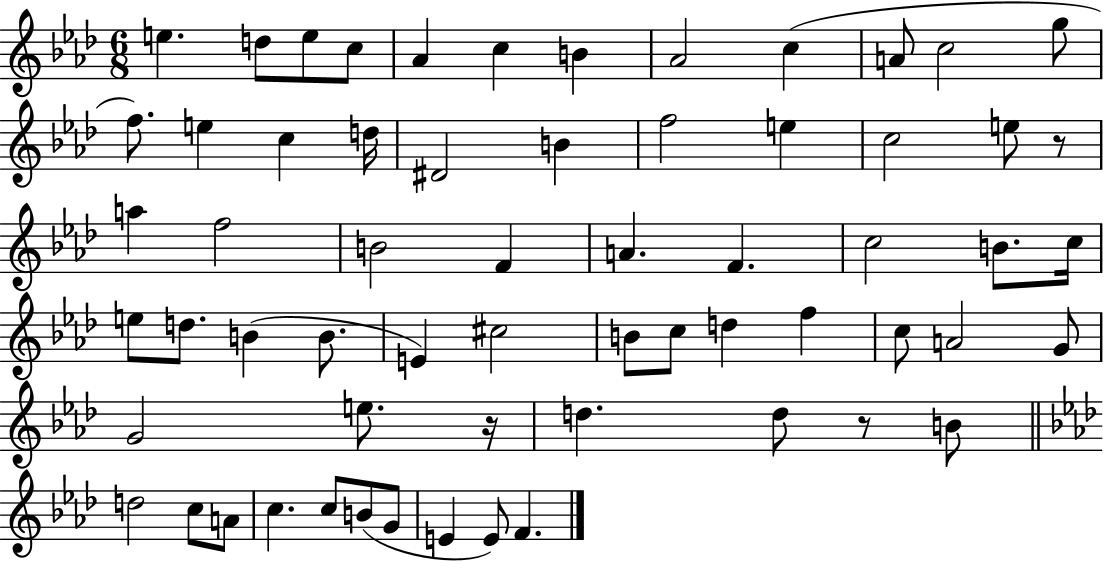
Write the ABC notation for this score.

X:1
T:
M:6/8
L:1/8
K:Ab
=e3 =d =e c | A2 c2 =B2 | A4 (c2 | =A c4 g |
f3/2) =e2 c2 =d/2 | ^D4 =B2 | f4 =e2 | c4 =e z |
=a2 f4 | =B4 F2 | =A3 F3 | c4 =B3/2 c/2 |
=e =d3/2 (=B2 =B3/2 | =E2) ^c4 | =B c =d2 f2 | c =A4 G |
G4 =e3/2 z/2 | =d3 =d z =B ||
K:Ab
=d4 c =A | c3 c (=B G | =E2 =E) F3 |]